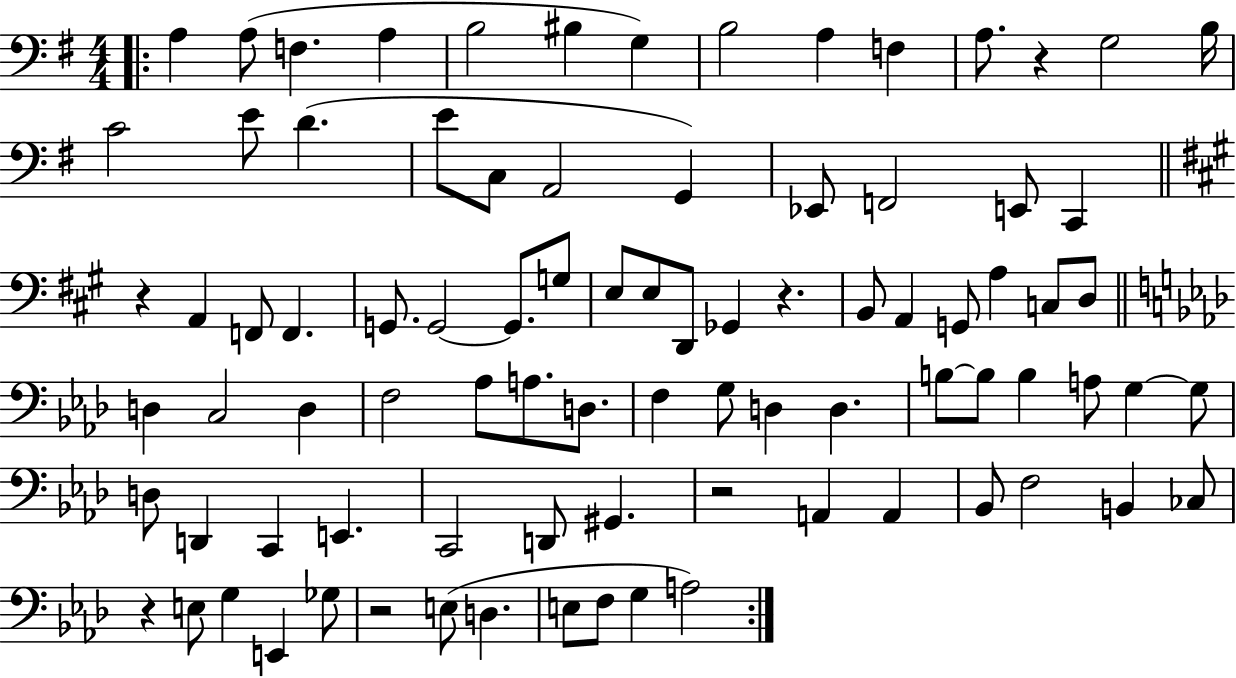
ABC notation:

X:1
T:
M:4/4
L:1/8
K:G clef=bass
|: A,2 (A, =F,3 A,2 | B,4 ^B,2 G,2) | B,4 A,2 =F,2 | A,3/2 z2 G,4 B,/2 |
C4 E (D3 | E C, A,,4 G,,2) | _E,, =F,,4 =E,, C,,2 ||
K:A clef=bass
z2 A,,2 =F,, =F,,3 | =G,,3/2 =G,,4- =G,,3/2 =G, | E, E, D,, _G,,2 z3 | B,, A,,2 =G,, A,2 =C, D, ||
K:Ab clef=bass
=D,2 C,4 =D,2 | F,4 A, =A,3/2 =D,3/2 | F,2 G, =D,2 =D,3 | =B,- =B, =B,2 =A, G,2- G, |
=D, =D,,2 C,,2 =E,,3 | C,,4 =D,, ^G,,3 | z4 =A,,2 =A,,2 | B,, F,4 =B,,2 _C, |
z2 =E, G,2 =E,,2 _G, | z4 (=E, =D,3 | =E, F, G,2 =A,4) :|